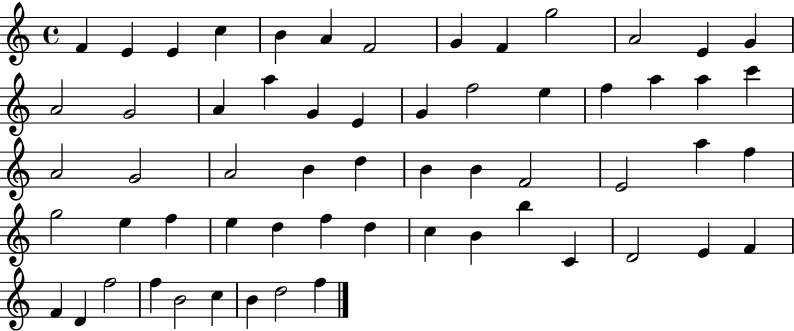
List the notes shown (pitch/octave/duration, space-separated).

F4/q E4/q E4/q C5/q B4/q A4/q F4/h G4/q F4/q G5/h A4/h E4/q G4/q A4/h G4/h A4/q A5/q G4/q E4/q G4/q F5/h E5/q F5/q A5/q A5/q C6/q A4/h G4/h A4/h B4/q D5/q B4/q B4/q F4/h E4/h A5/q F5/q G5/h E5/q F5/q E5/q D5/q F5/q D5/q C5/q B4/q B5/q C4/q D4/h E4/q F4/q F4/q D4/q F5/h F5/q B4/h C5/q B4/q D5/h F5/q